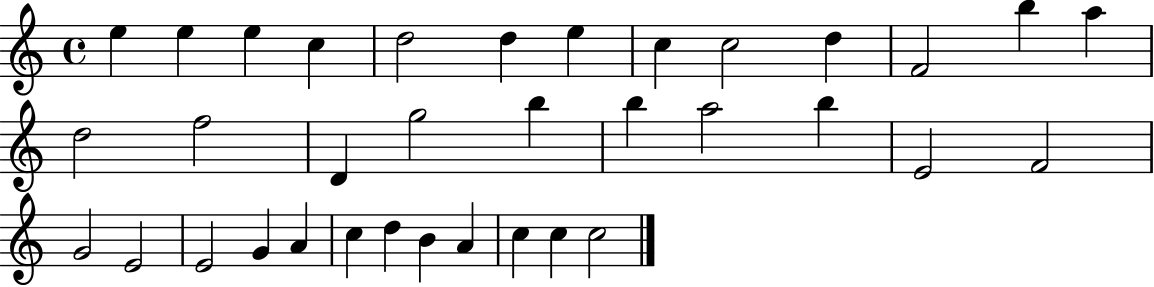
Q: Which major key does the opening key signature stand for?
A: C major